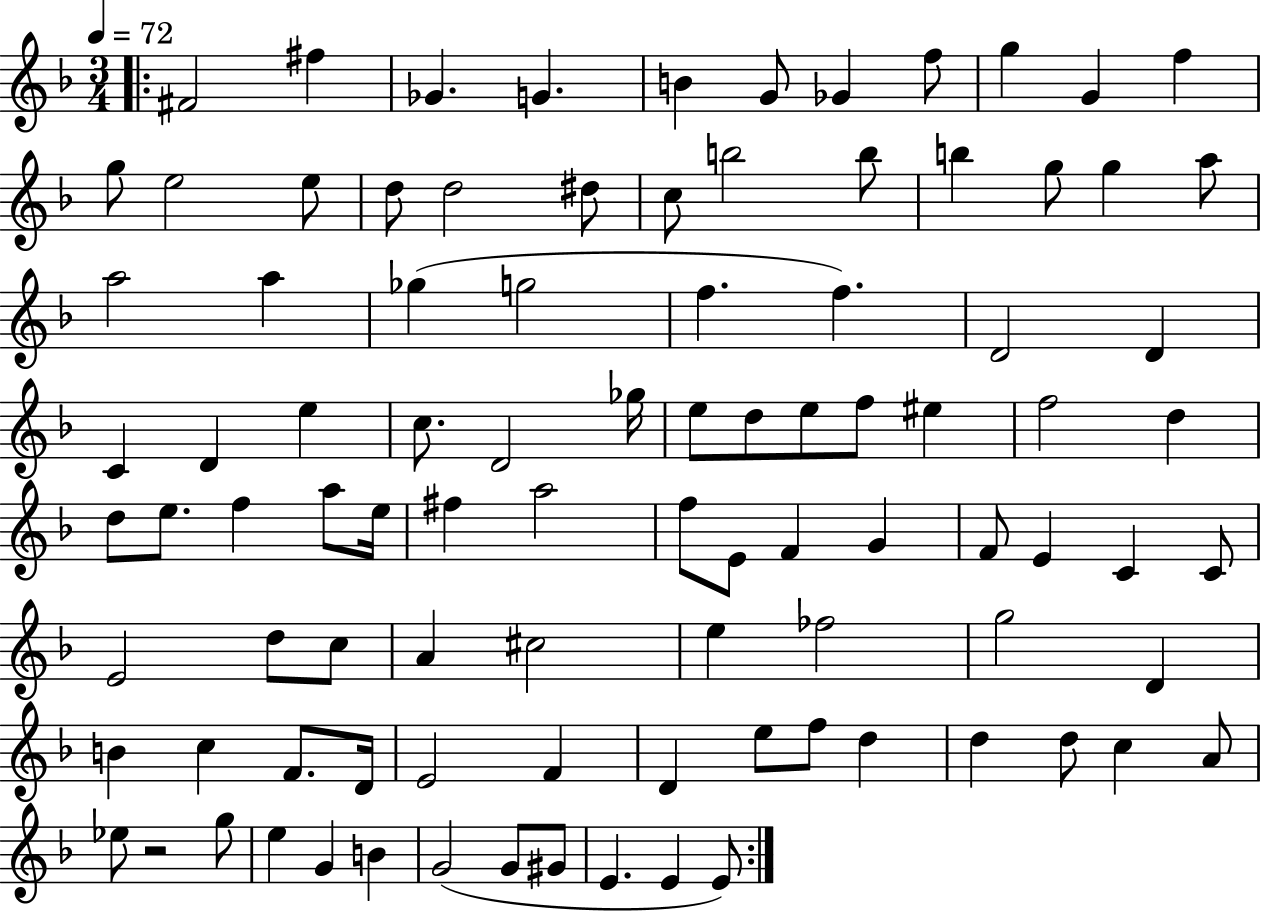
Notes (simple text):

F#4/h F#5/q Gb4/q. G4/q. B4/q G4/e Gb4/q F5/e G5/q G4/q F5/q G5/e E5/h E5/e D5/e D5/h D#5/e C5/e B5/h B5/e B5/q G5/e G5/q A5/e A5/h A5/q Gb5/q G5/h F5/q. F5/q. D4/h D4/q C4/q D4/q E5/q C5/e. D4/h Gb5/s E5/e D5/e E5/e F5/e E#5/q F5/h D5/q D5/e E5/e. F5/q A5/e E5/s F#5/q A5/h F5/e E4/e F4/q G4/q F4/e E4/q C4/q C4/e E4/h D5/e C5/e A4/q C#5/h E5/q Fb5/h G5/h D4/q B4/q C5/q F4/e. D4/s E4/h F4/q D4/q E5/e F5/e D5/q D5/q D5/e C5/q A4/e Eb5/e R/h G5/e E5/q G4/q B4/q G4/h G4/e G#4/e E4/q. E4/q E4/e